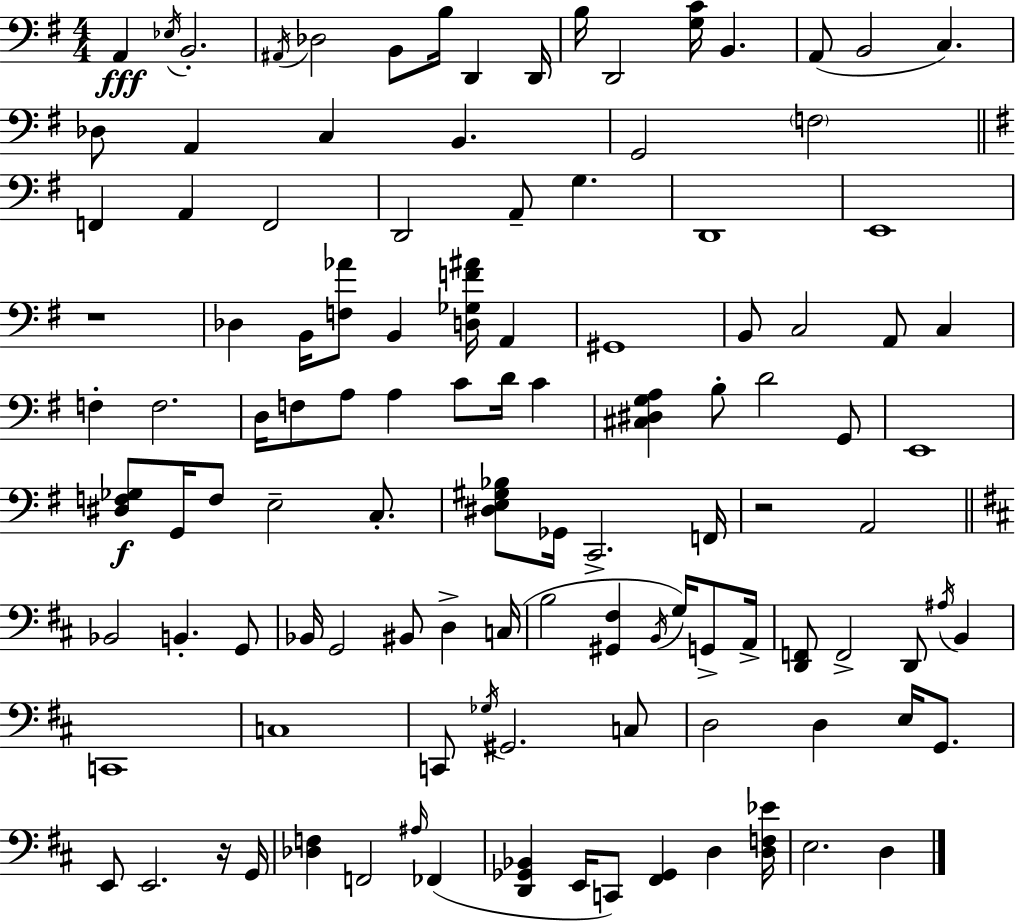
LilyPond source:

{
  \clef bass
  \numericTimeSignature
  \time 4/4
  \key g \major
  a,4\fff \acciaccatura { ees16 } b,2.-. | \acciaccatura { ais,16 } des2 b,8 b16 d,4 d,16 | b16 d,2 <g c'>16 b,4. | a,8( b,2 c4.) | \break des8 a,4 c4 b,4. | g,2 \parenthesize f2 | \bar "||" \break \key e \minor f,4 a,4 f,2 | d,2 a,8-- g4. | d,1 | e,1 | \break r1 | des4 b,16 <f aes'>8 b,4 <d ges f' ais'>16 a,4 | gis,1 | b,8 c2 a,8 c4 | \break f4-. f2. | d16 f8 a8 a4 c'8 d'16 c'4 | <cis dis g a>4 b8-. d'2 g,8 | e,1 | \break <dis f ges>8\f g,16 f8 e2-- c8.-. | <dis e gis bes>8 ges,16 c,2.-> f,16 | r2 a,2 | \bar "||" \break \key b \minor bes,2 b,4.-. g,8 | bes,16 g,2 bis,8 d4-> c16( | b2 <gis, fis>4 \acciaccatura { b,16 }) g16 g,8-> a,16-> | <d, f,>8 f,2-> d,8 \acciaccatura { ais16 } b,4 | \break c,1 | c1 | c,8 \acciaccatura { ges16 } gis,2. c8 | d2 d4 e16 g,8. | \break e,8 e,2. r16 g,16 | <des f>4 f,2 \grace { ais16 } fes,4( | <d, ges, bes,>4 e,16 c,8) <fis, ges,>4 d4 <d f ees'>16 | e2. d4 | \break \bar "|."
}